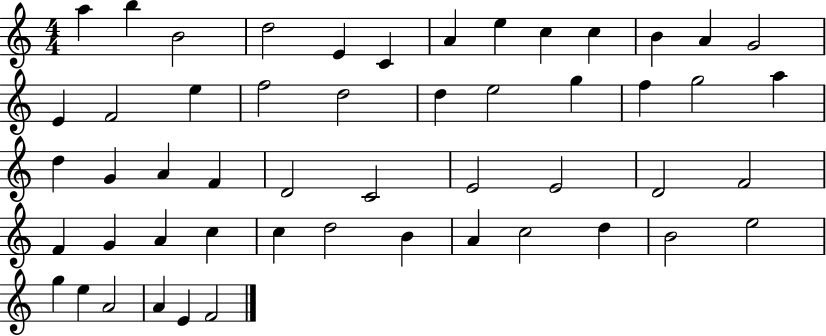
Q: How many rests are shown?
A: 0